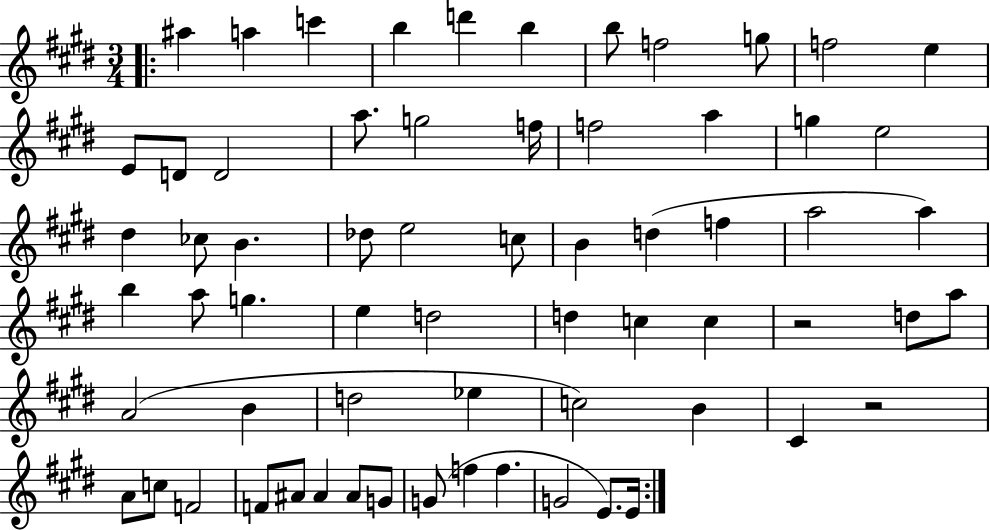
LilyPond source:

{
  \clef treble
  \numericTimeSignature
  \time 3/4
  \key e \major
  \repeat volta 2 { \bar ".|:" ais''4 a''4 c'''4 | b''4 d'''4 b''4 | b''8 f''2 g''8 | f''2 e''4 | \break e'8 d'8 d'2 | a''8. g''2 f''16 | f''2 a''4 | g''4 e''2 | \break dis''4 ces''8 b'4. | des''8 e''2 c''8 | b'4 d''4( f''4 | a''2 a''4) | \break b''4 a''8 g''4. | e''4 d''2 | d''4 c''4 c''4 | r2 d''8 a''8 | \break a'2( b'4 | d''2 ees''4 | c''2) b'4 | cis'4 r2 | \break a'8 c''8 f'2 | f'8 ais'8 ais'4 ais'8 g'8 | g'8( f''4 f''4. | g'2 e'8.) e'16 | \break }
}